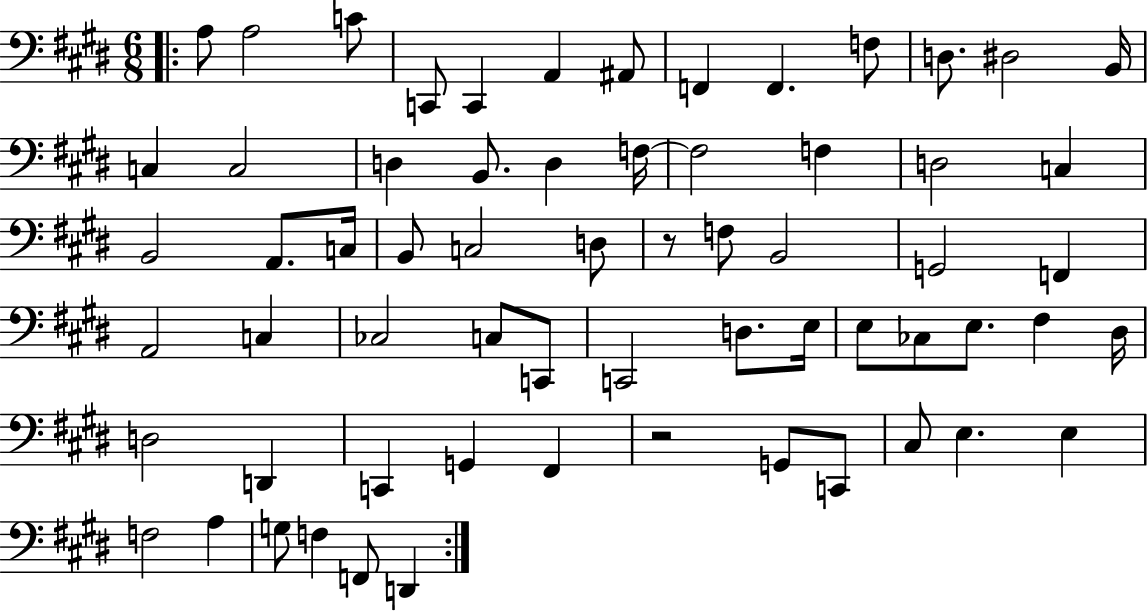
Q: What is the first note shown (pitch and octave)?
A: A3